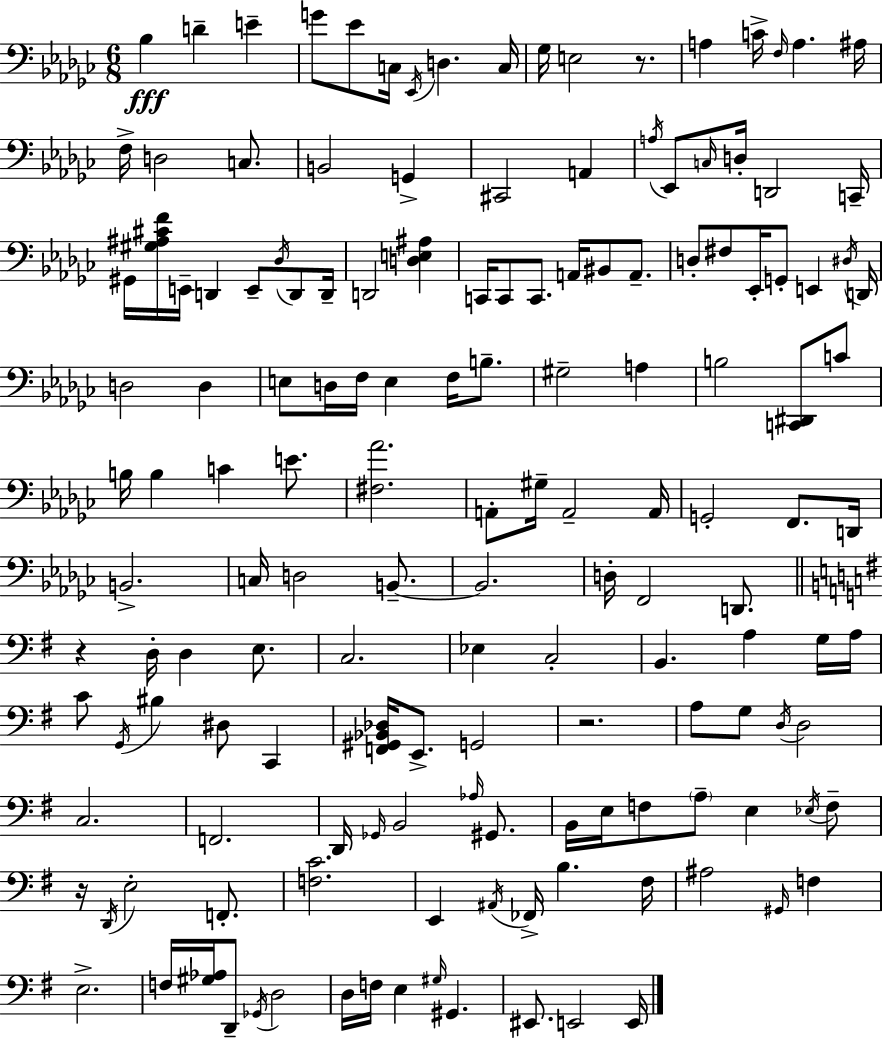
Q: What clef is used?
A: bass